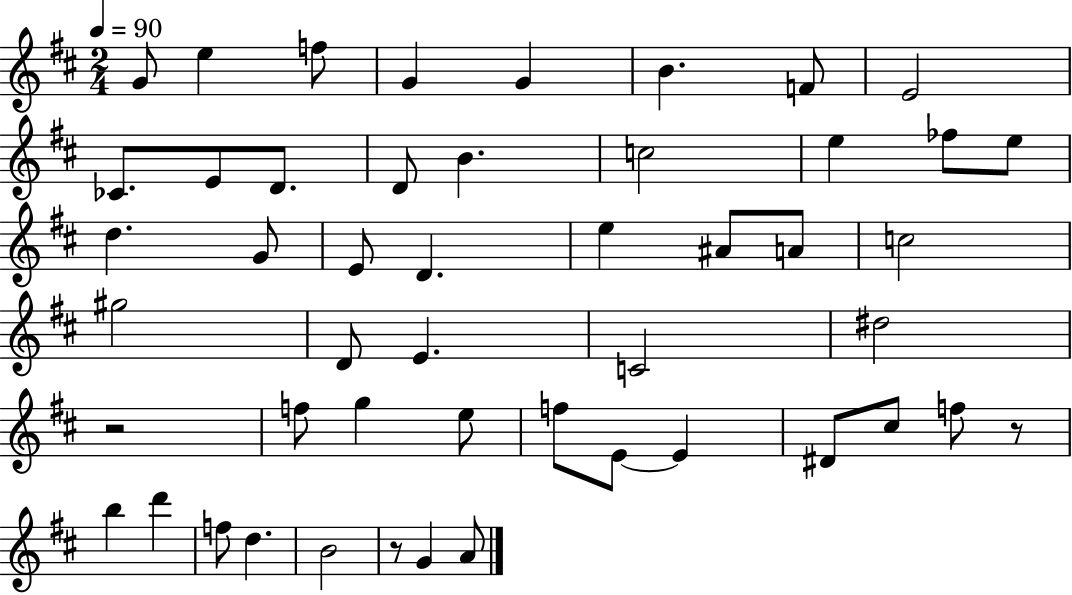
{
  \clef treble
  \numericTimeSignature
  \time 2/4
  \key d \major
  \tempo 4 = 90
  g'8 e''4 f''8 | g'4 g'4 | b'4. f'8 | e'2 | \break ces'8. e'8 d'8. | d'8 b'4. | c''2 | e''4 fes''8 e''8 | \break d''4. g'8 | e'8 d'4. | e''4 ais'8 a'8 | c''2 | \break gis''2 | d'8 e'4. | c'2 | dis''2 | \break r2 | f''8 g''4 e''8 | f''8 e'8~ e'4 | dis'8 cis''8 f''8 r8 | \break b''4 d'''4 | f''8 d''4. | b'2 | r8 g'4 a'8 | \break \bar "|."
}